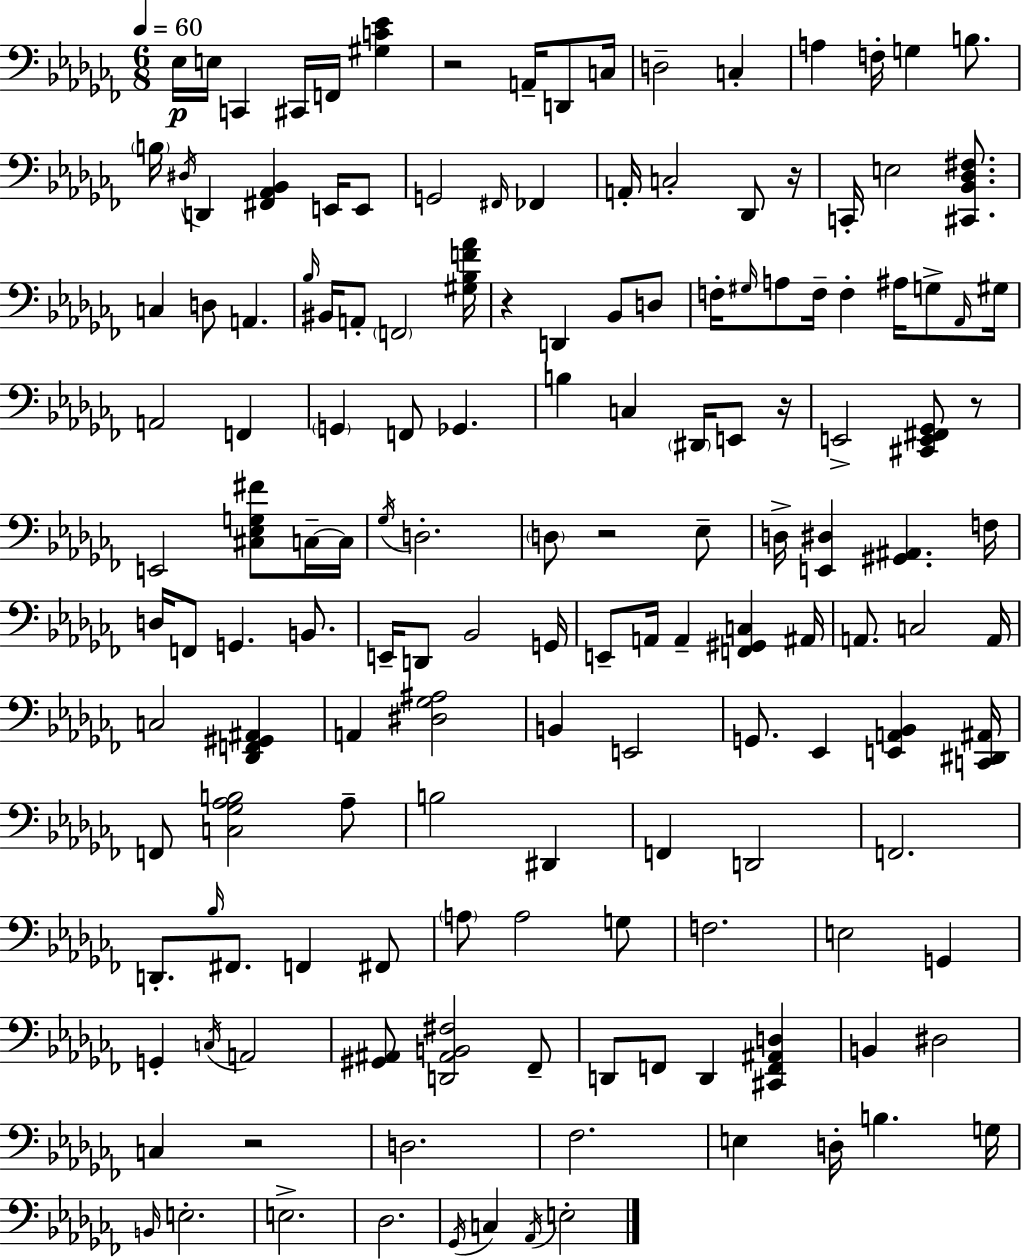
{
  \clef bass
  \numericTimeSignature
  \time 6/8
  \key aes \minor
  \tempo 4 = 60
  ees16\p e16 c,4 cis,16 f,16 <gis c' ees'>4 | r2 a,16-- d,8 c16 | d2-- c4-. | a4 f16-. g4 b8. | \break \parenthesize b16 \acciaccatura { dis16 } d,4 <fis, aes, bes,>4 e,16 e,8 | g,2 \grace { fis,16 } fes,4 | a,16-. c2-. des,8 r16 | c,16-. e2 <cis, bes, des fis>8. | \break c4 d8 a,4. | \grace { bes16 } bis,16 a,8-. \parenthesize f,2 <gis bes f' aes'>16 | r4 d,4 bes,8 d8 | f16-. \grace { gis16 } a8 f16-- f4-. ais16 g8-> \grace { aes,16 } gis16 | \break a,2 f,4 | \parenthesize g,4 f,8 ges,4. | b4 c4 \parenthesize dis,16 e,8 r16 | e,2-> <cis, e, fis, ges,>8 r8 | \break e,2 <cis ees g fis'>8 c16--~ c16 | \acciaccatura { ges16 } d2.-. | \parenthesize d8 r2 ees8-- | d16-> <e, dis>4 <gis, ais,>4. f16 | \break d16 f,8 g,4. b,8. | e,16-- d,8 bes,2 g,16 | e,8-- a,16 a,4-- <f, gis, c>4 ais,16 | a,8. c2 a,16 | \break c2 <des, f, gis, ais,>4 | a,4 <dis ges ais>2 | b,4 e,2 | g,8. ees,4 <e, a, bes,>4 <c, dis, ais,>16 | \break f,8 <c ges aes b>2 aes8-- | b2 dis,4 | f,4 d,2 | f,2. | \break d,8.-. \grace { bes16 } fis,8. f,4 fis,8 | \parenthesize a8 a2 g8 | f2. | e2 g,4 | \break g,4-. \acciaccatura { c16 } a,2 | <gis, ais,>8 <d, ais, b, fis>2 fes,8-- | d,8 f,8 d,4 <cis, f, ais, d>4 | b,4 dis2 | \break c4 r2 | d2. | fes2. | e4 d16-. b4. g16 | \break \grace { b,16 } e2.-. | e2.-> | des2. | \acciaccatura { ges,16 } c4 \acciaccatura { aes,16 } e2-. | \break \bar "|."
}